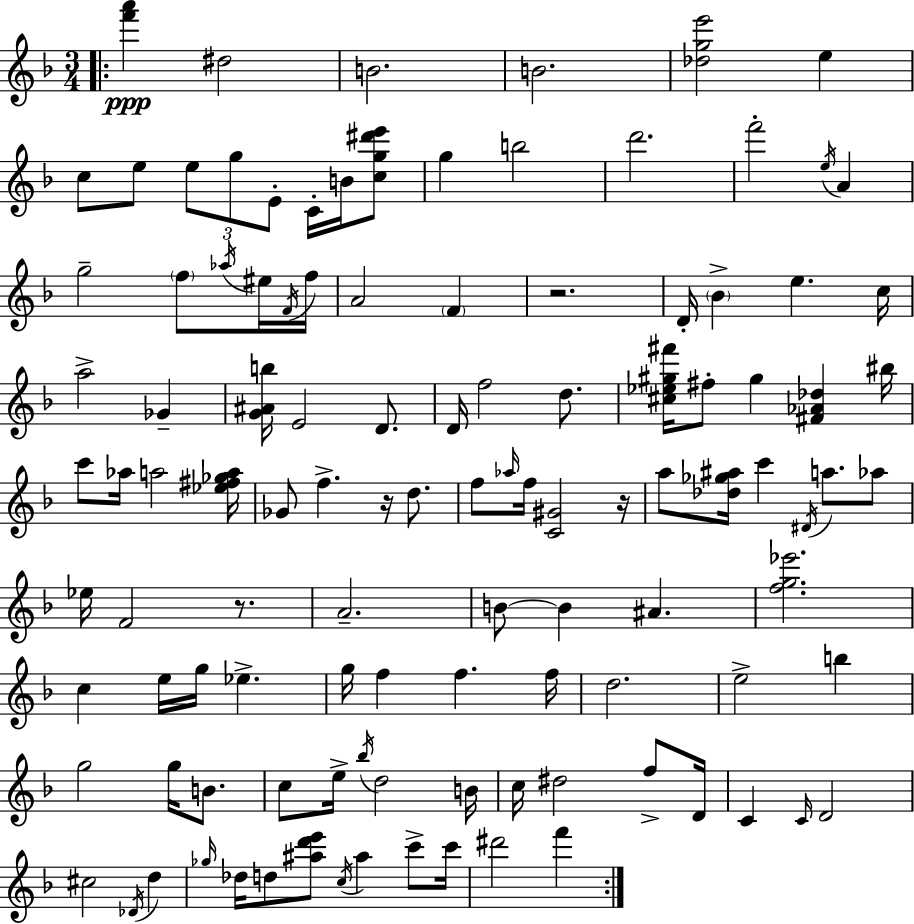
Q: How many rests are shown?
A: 4